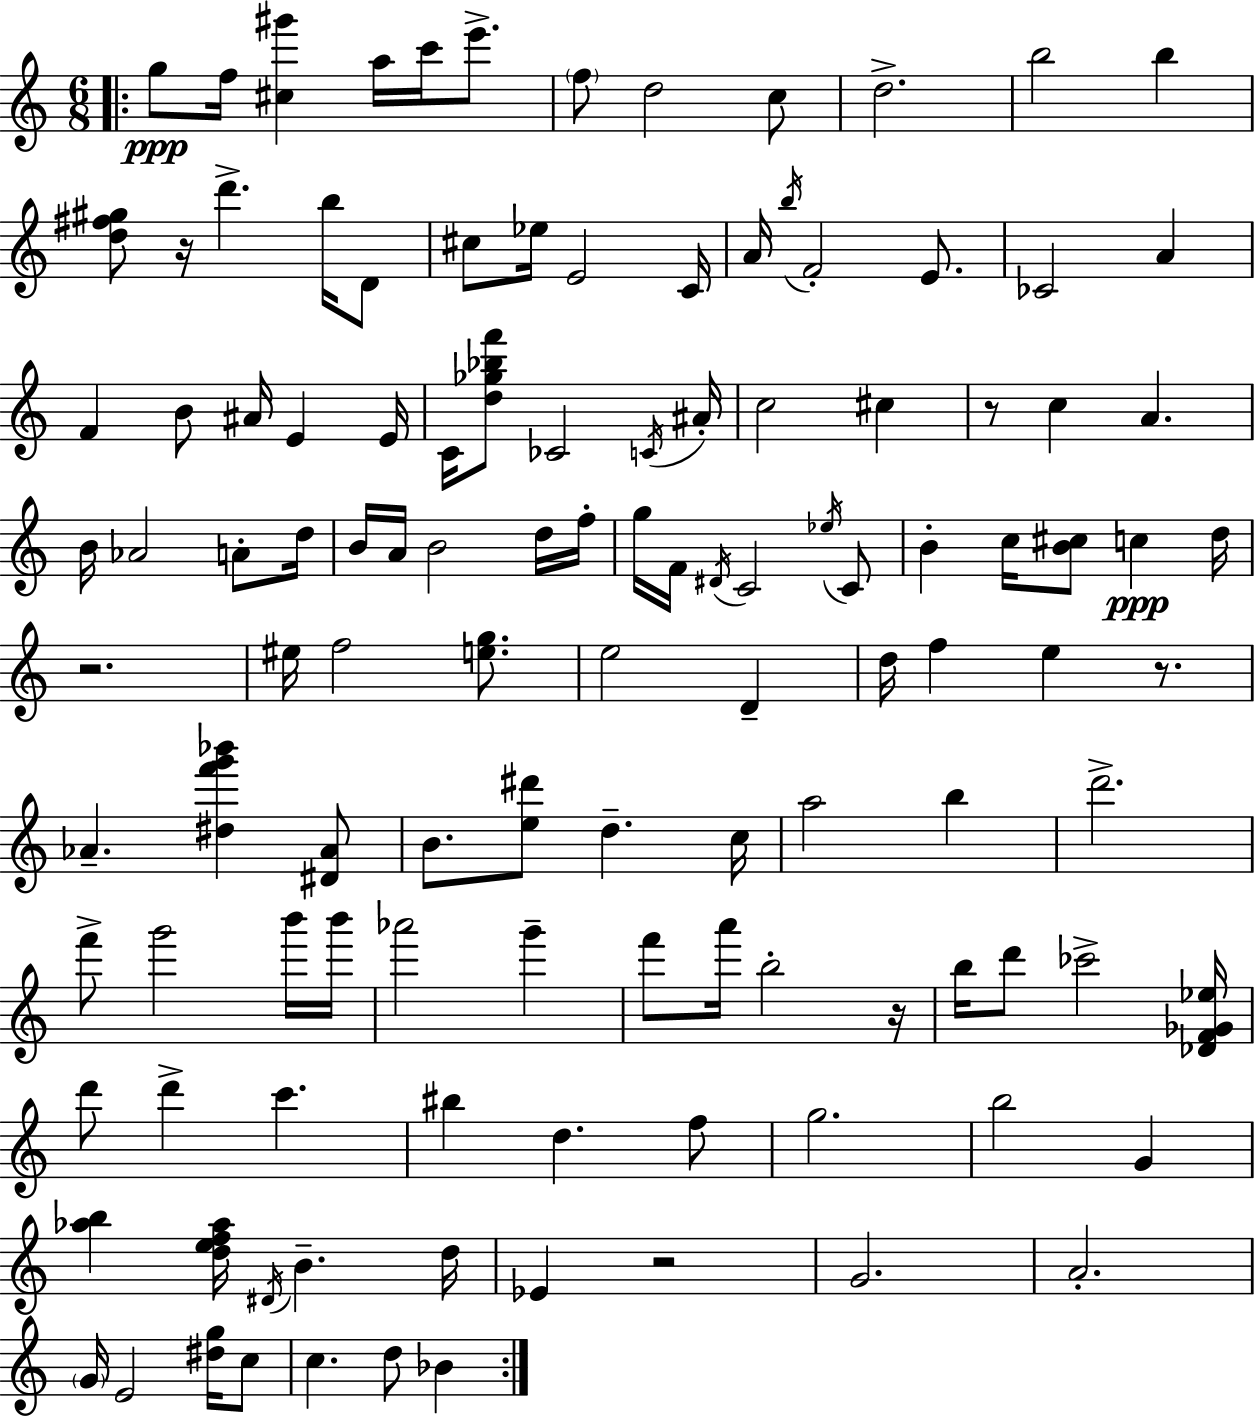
{
  \clef treble
  \numericTimeSignature
  \time 6/8
  \key c \major
  \repeat volta 2 { \bar ".|:" g''8\ppp f''16 <cis'' gis'''>4 a''16 c'''16 e'''8.-> | \parenthesize f''8 d''2 c''8 | d''2.-> | b''2 b''4 | \break <d'' fis'' gis''>8 r16 d'''4.-> b''16 d'8 | cis''8 ees''16 e'2 c'16 | a'16 \acciaccatura { b''16 } f'2-. e'8. | ces'2 a'4 | \break f'4 b'8 ais'16 e'4 e'16 | c'16 <d'' ges'' bes'' f'''>8 ces'2 \acciaccatura { c'16 } ais'16-. | c''2 cis''4 | r8 c''4 a'4. | \break b'16 aes'2 a'8-. d''16 | b'16 a'16 b'2 d''16 f''16-. | g''16 f'16 \acciaccatura { dis'16 } c'2 \acciaccatura { ees''16 } c'8 | b'4-. c''16 <b' cis''>8 c''4\ppp d''16 | \break r2. | eis''16 f''2 <e'' g''>8. | e''2 d'4-- | d''16 f''4 e''4 r8. | \break aes'4.-- <dis'' f''' g''' bes'''>4 <dis' aes'>8 | b'8. <e'' dis'''>8 d''4.-- c''16 | a''2 b''4 | d'''2.-> | \break f'''8-> g'''2 b'''16 b'''16 | aes'''2 g'''4-- | f'''8 a'''16 b''2-. r16 | b''16 d'''8 ces'''2-> <des' f' ges' ees''>16 | \break d'''8 d'''4-> c'''4. | bis''4 d''4. f''8 | g''2. | b''2 g'4 | \break <aes'' b''>4 <d'' e'' f'' aes''>16 \acciaccatura { dis'16 } b'4.-- d''16 | ees'4 r2 | g'2. | a'2.-. | \break \parenthesize g'16 e'2 <dis'' g''>16 c''8 | c''4. d''8 bes'4 | }
}